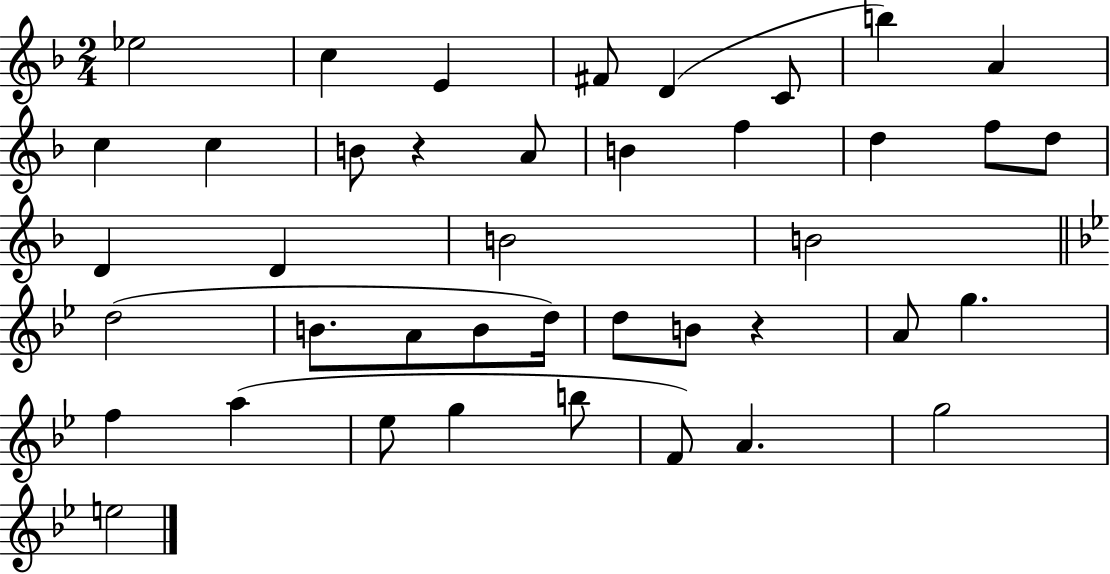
{
  \clef treble
  \numericTimeSignature
  \time 2/4
  \key f \major
  ees''2 | c''4 e'4 | fis'8 d'4( c'8 | b''4) a'4 | \break c''4 c''4 | b'8 r4 a'8 | b'4 f''4 | d''4 f''8 d''8 | \break d'4 d'4 | b'2 | b'2 | \bar "||" \break \key g \minor d''2( | b'8. a'8 b'8 d''16) | d''8 b'8 r4 | a'8 g''4. | \break f''4 a''4( | ees''8 g''4 b''8 | f'8) a'4. | g''2 | \break e''2 | \bar "|."
}